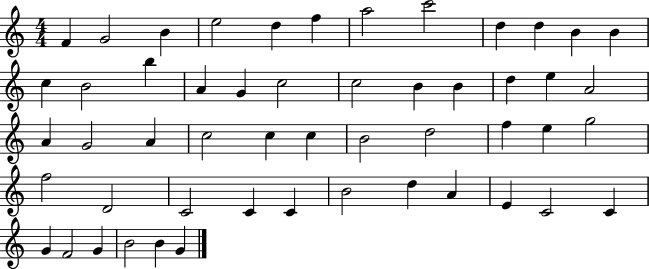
X:1
T:
M:4/4
L:1/8
K:C
F2 G4 B2 | e4 d2 f2 | a4 c'4 | d2 d2 B2 B2 |
c2 B4 b2 | A2 G2 c4 | c4 B2 B2 | d2 e2 A4 |
A2 G4 A2 | c4 c2 c2 | B4 d4 | f2 e2 g4 |
f4 D4 | C4 C2 C2 | B4 d2 A2 | E2 C4 C2 |
G2 F4 G2 | B4 B2 G2 |]